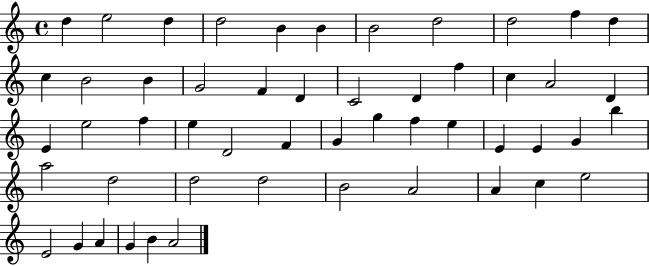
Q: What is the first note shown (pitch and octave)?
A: D5